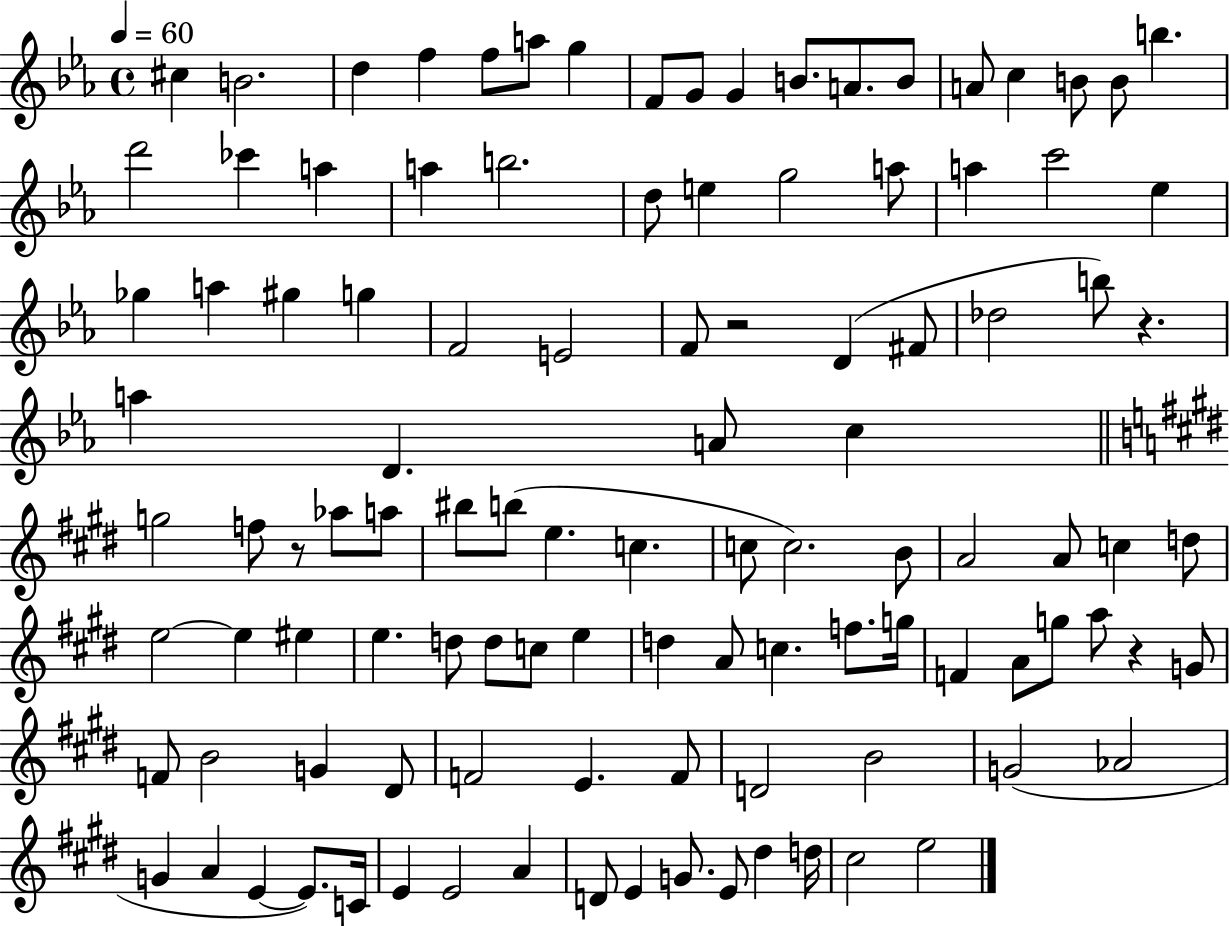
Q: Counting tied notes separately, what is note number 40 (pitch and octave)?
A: Db5